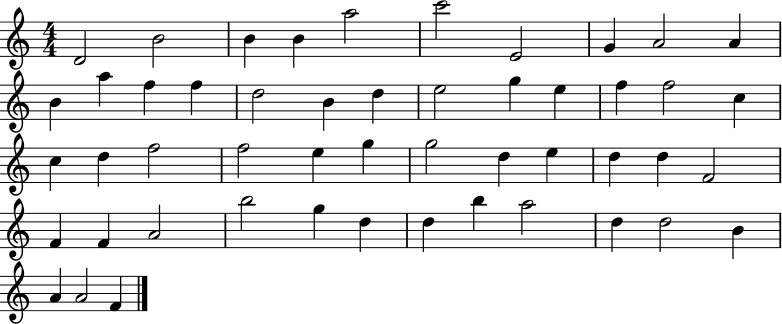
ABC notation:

X:1
T:
M:4/4
L:1/8
K:C
D4 B4 | B2 B2 a4 | c'4 E4 | G2 A4 A2 |
B2 a2 f2 f2 | d4 B2 d2 | e4 g2 e2 | f2 f4 c2 |
c2 d2 f4 | f4 e2 g2 | g4 d2 e2 | d2 d2 F4 |
F2 F2 A4 | b4 g2 d2 | d2 b2 a4 | d2 d4 B2 |
A2 A4 F2 |]